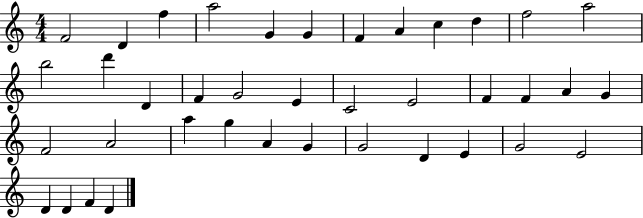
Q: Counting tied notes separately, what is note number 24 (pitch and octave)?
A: G4